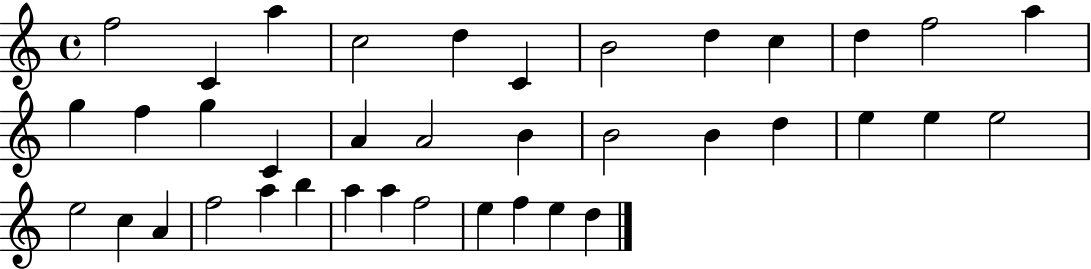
F5/h C4/q A5/q C5/h D5/q C4/q B4/h D5/q C5/q D5/q F5/h A5/q G5/q F5/q G5/q C4/q A4/q A4/h B4/q B4/h B4/q D5/q E5/q E5/q E5/h E5/h C5/q A4/q F5/h A5/q B5/q A5/q A5/q F5/h E5/q F5/q E5/q D5/q